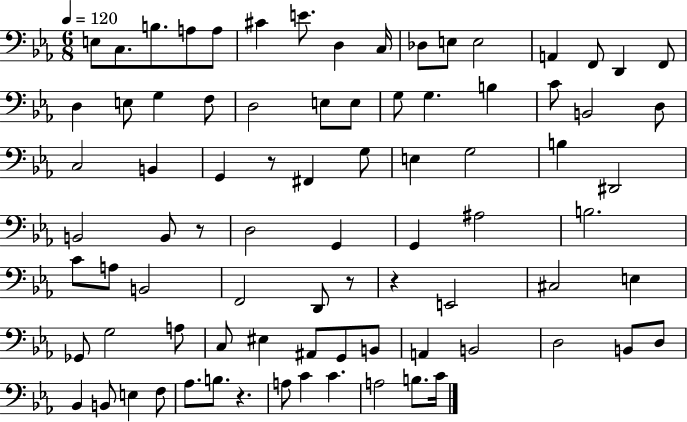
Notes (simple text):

E3/e C3/e. B3/e. A3/e A3/e C#4/q E4/e. D3/q C3/s Db3/e E3/e E3/h A2/q F2/e D2/q F2/e D3/q E3/e G3/q F3/e D3/h E3/e E3/e G3/e G3/q. B3/q C4/e B2/h D3/e C3/h B2/q G2/q R/e F#2/q G3/e E3/q G3/h B3/q D#2/h B2/h B2/e R/e D3/h G2/q G2/q A#3/h B3/h. C4/e A3/e B2/h F2/h D2/e R/e R/q E2/h C#3/h E3/q Gb2/e G3/h A3/e C3/e E#3/q A#2/e G2/e B2/e A2/q B2/h D3/h B2/e D3/e Bb2/q B2/e E3/q F3/e Ab3/e. B3/e. R/q. A3/e C4/q C4/q. A3/h B3/e. C4/s